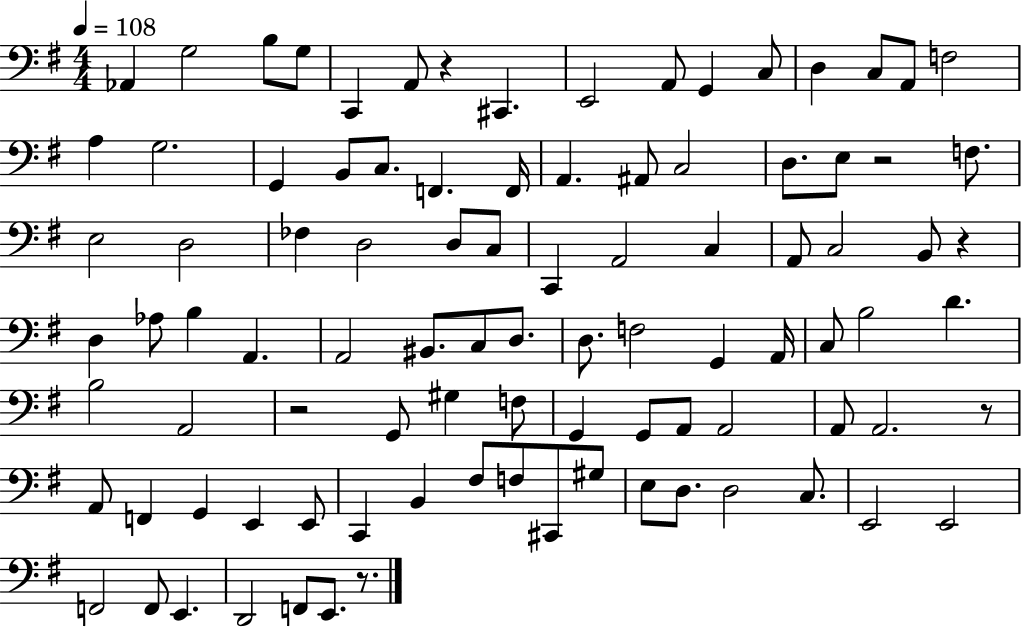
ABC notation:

X:1
T:
M:4/4
L:1/8
Q:1/4=108
K:G clef=bass
_A,,2 G,4 B, G, | C,,2 A,, z2 ^C,,3 | E,,4 A,, G,,2 C, | D,2 C, A,, =F,4 |
A,2 G,6 | G,,2 B,, C,3/2 =F,,3 =F,,/2 | A,,3 ^A,, C,4 | D,3/2 E, z4 =F,3/2 |
E,4 D,4 | _F,2 D,4 D, C, | C,,2 A,,4 C,2 | A,, C,4 B,, z2 |
D,2 _A, B,2 =A,,3 | A,,4 ^B,,3/2 C, D,3/2 | D,3/2 =F,4 G,,2 A,,/2 | C, B,4 D3 |
B,4 A,,4 | z4 G,, ^G,2 =F, | G,,2 G,, A,, A,,4 | A,, A,,6 z |
A,, =F,,2 G,,2 E,,2 E,, | C,,2 B,,2 F, =F, ^C,, ^G, | E, D,3/2 D,4 C,3/2 | E,,4 E,,4 |
=F,,4 =F,, E,,3 | D,,4 =F,, E,,3/2 z3/2 |]